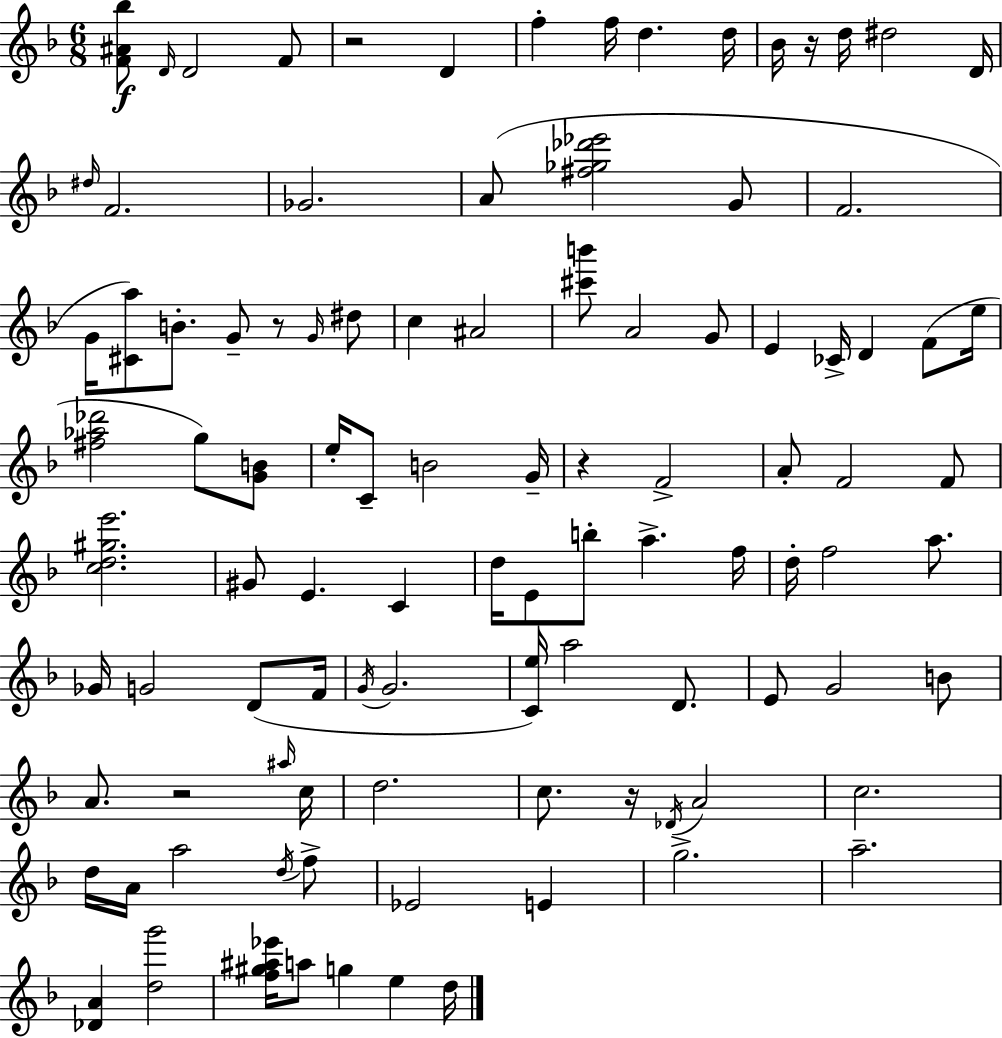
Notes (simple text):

[F4,A#4,Bb5]/e {D4/s} D4/h F4/e R/h D4/q F5/q F5/s D5/q. D5/s Bb4/s R/s D5/s D#5/h D4/s {D#5/s} F4/h. Gb4/h. A4/e [F#5,Gb5,Db6,Eb6]/h G4/e F4/h. G4/s [C#4,A5]/e B4/e. G4/e R/e {G4/s} D#5/e C5/q A#4/h [C#6,B6]/e A4/h G4/e E4/q Cb4/s D4/q F4/e E5/s [F#5,Ab5,Db6]/h G5/e [G4,B4]/e E5/s C4/e B4/h G4/s R/q F4/h A4/e F4/h F4/e [C5,D5,G#5,E6]/h. G#4/e E4/q. C4/q D5/s E4/e B5/e A5/q. F5/s D5/s F5/h A5/e. Gb4/s G4/h D4/e F4/s {G4/s} G4/h. [C4,E5]/s A5/h D4/e. E4/e G4/h B4/e A4/e. R/h {A#5/s} C5/s D5/h. C5/e. R/s {Db4/s} A4/h C5/h. D5/s A4/s A5/h {D5/s} F5/e Eb4/h E4/q G5/h. A5/h. [Db4,A4]/q [D5,G6]/h [F5,G#5,A#5,Eb6]/s A5/e G5/q E5/q D5/s